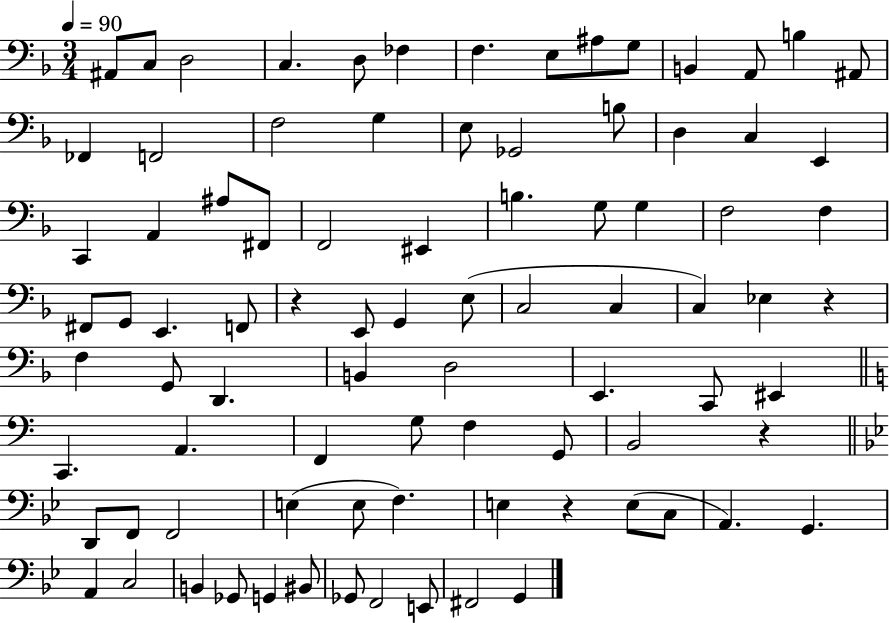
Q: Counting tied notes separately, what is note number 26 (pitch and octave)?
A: A2